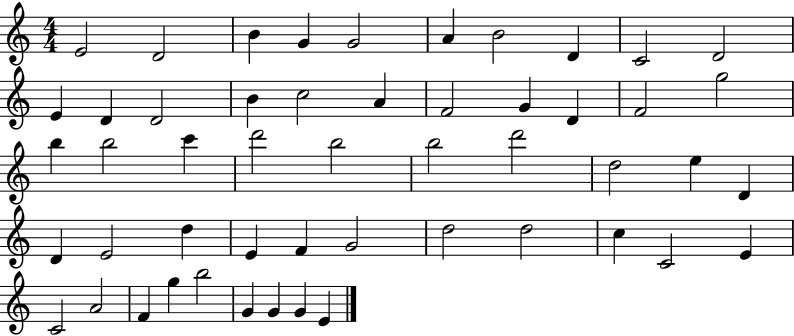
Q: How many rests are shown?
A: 0